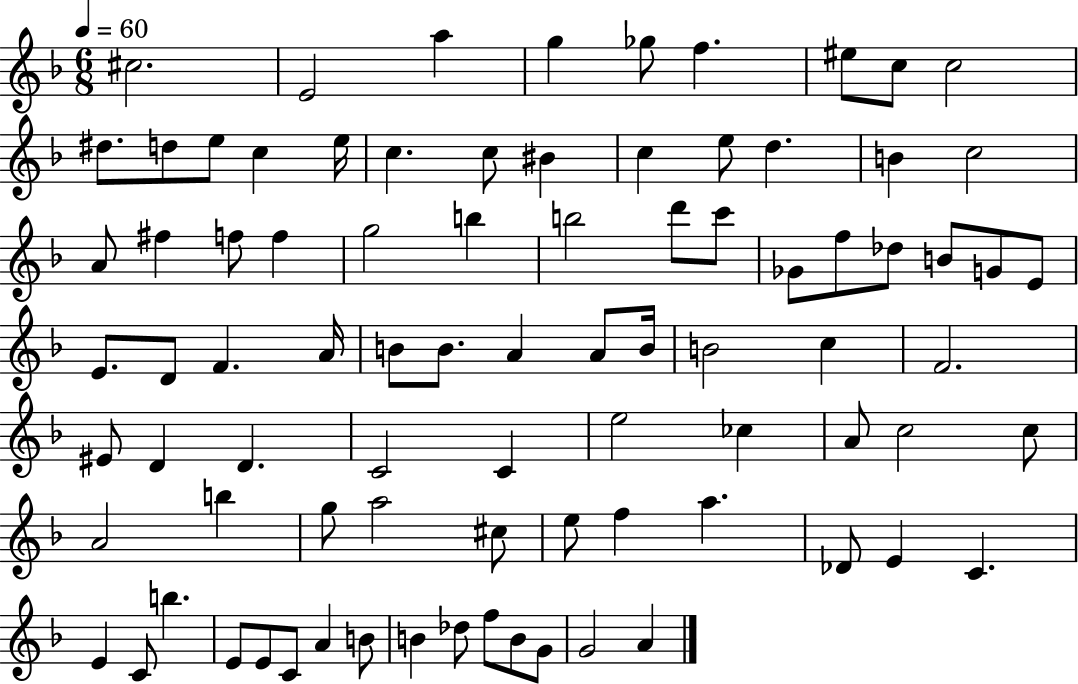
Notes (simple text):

C#5/h. E4/h A5/q G5/q Gb5/e F5/q. E#5/e C5/e C5/h D#5/e. D5/e E5/e C5/q E5/s C5/q. C5/e B#4/q C5/q E5/e D5/q. B4/q C5/h A4/e F#5/q F5/e F5/q G5/h B5/q B5/h D6/e C6/e Gb4/e F5/e Db5/e B4/e G4/e E4/e E4/e. D4/e F4/q. A4/s B4/e B4/e. A4/q A4/e B4/s B4/h C5/q F4/h. E#4/e D4/q D4/q. C4/h C4/q E5/h Cb5/q A4/e C5/h C5/e A4/h B5/q G5/e A5/h C#5/e E5/e F5/q A5/q. Db4/e E4/q C4/q. E4/q C4/e B5/q. E4/e E4/e C4/e A4/q B4/e B4/q Db5/e F5/e B4/e G4/e G4/h A4/q